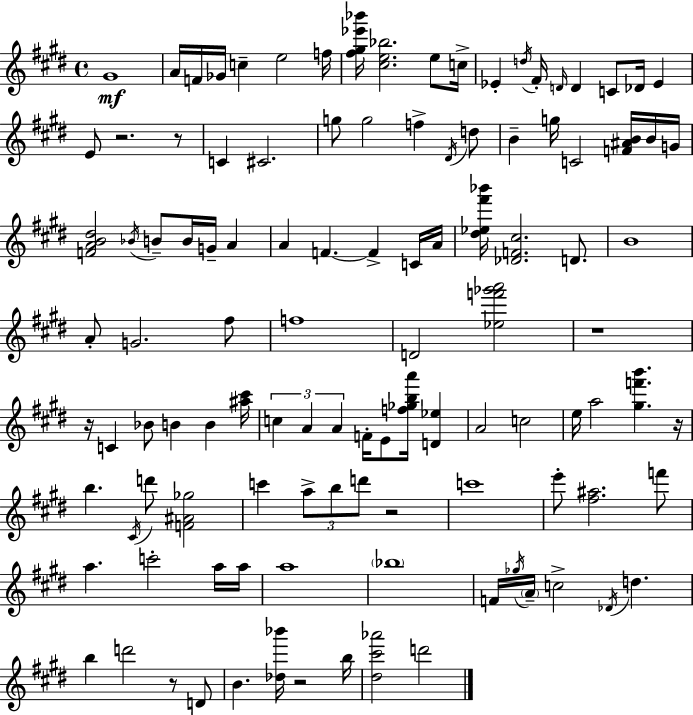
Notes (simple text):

G#4/w A4/s F4/s Gb4/s C5/q E5/h F5/s [F#5,G#5,Eb6,Bb6]/s [C#5,E5,Bb5]/h. E5/e C5/s Eb4/q {D5/s} F#4/s {D4/s} D4/q C4/e Db4/s Eb4/q E4/e R/h. R/e C4/q C#4/h. G5/e G5/h F5/q {D#4/s} D5/e B4/q G5/s C4/h [F4,A#4,B4]/s B4/s G4/s [F4,A4,B4,D#5]/h {Bb4/s} B4/e B4/s G4/s A4/q A4/q F4/q. F4/q C4/s A4/s [D#5,Eb5,F#6,Bb6]/s [Db4,F4,C#5]/h. D4/e. B4/w A4/e G4/h. F#5/e F5/w D4/h [Eb5,F6,Gb6,A6]/h R/w R/s C4/q Bb4/e B4/q B4/q [A#5,C#6]/s 3(C5/q A4/q A4/q) F4/s E4/e [F5,Gb5,B5,A6]/s [D4,Eb5]/q A4/h C5/h E5/s A5/h [G#5,F6,B6]/q. R/s B5/q. {C#4/s} D6/e [F4,A#4,Gb5]/h C6/q 3(A5/e B5/e D6/e) R/h C6/w E6/e [F#5,A#5]/h. F6/e A5/q. C6/h A5/s A5/s A5/w Bb5/w F4/s {Gb5/s} A4/s C5/h {Db4/s} D5/q. B5/q D6/h R/e D4/e B4/q. [Db5,Bb6]/s R/h B5/s [D#5,C#6,Ab6]/h D6/h